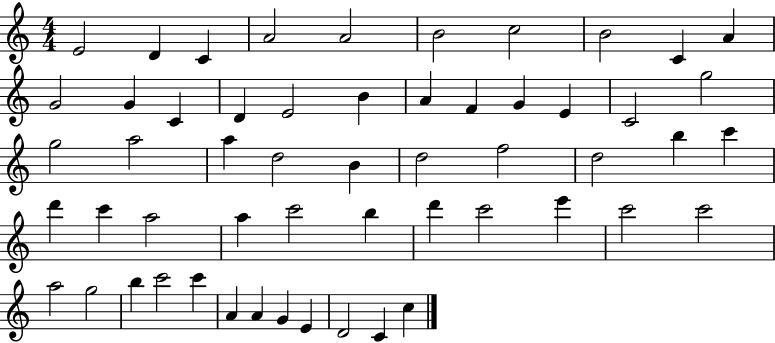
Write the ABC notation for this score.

X:1
T:
M:4/4
L:1/8
K:C
E4 D2 C2 | A4 A4 | B4 c4 | B4 C2 A2 |
G4 G2 C2 | D2 E4 B2 | A2 F2 G2 E2 | C4 g4 |
g4 a4 | a2 d4 B2 | d4 f4 | d4 b2 c'2 |
d'2 c'2 a4 | a2 c'4 b2 | d'2 c'4 e'2 | c'4 c'4 |
a4 g4 | b2 c'4 c'2 | A2 A2 G2 E2 | D4 C2 c2 |]